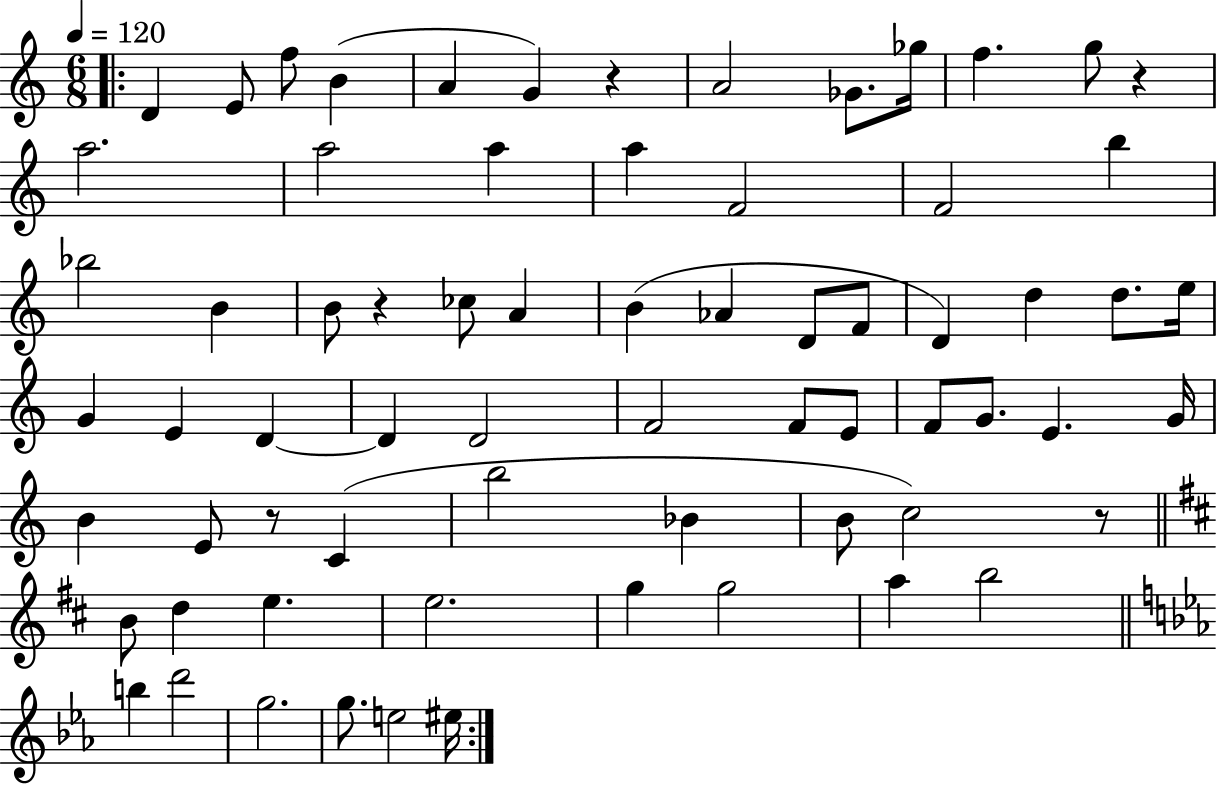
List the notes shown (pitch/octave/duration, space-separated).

D4/q E4/e F5/e B4/q A4/q G4/q R/q A4/h Gb4/e. Gb5/s F5/q. G5/e R/q A5/h. A5/h A5/q A5/q F4/h F4/h B5/q Bb5/h B4/q B4/e R/q Cb5/e A4/q B4/q Ab4/q D4/e F4/e D4/q D5/q D5/e. E5/s G4/q E4/q D4/q D4/q D4/h F4/h F4/e E4/e F4/e G4/e. E4/q. G4/s B4/q E4/e R/e C4/q B5/h Bb4/q B4/e C5/h R/e B4/e D5/q E5/q. E5/h. G5/q G5/h A5/q B5/h B5/q D6/h G5/h. G5/e. E5/h E#5/s